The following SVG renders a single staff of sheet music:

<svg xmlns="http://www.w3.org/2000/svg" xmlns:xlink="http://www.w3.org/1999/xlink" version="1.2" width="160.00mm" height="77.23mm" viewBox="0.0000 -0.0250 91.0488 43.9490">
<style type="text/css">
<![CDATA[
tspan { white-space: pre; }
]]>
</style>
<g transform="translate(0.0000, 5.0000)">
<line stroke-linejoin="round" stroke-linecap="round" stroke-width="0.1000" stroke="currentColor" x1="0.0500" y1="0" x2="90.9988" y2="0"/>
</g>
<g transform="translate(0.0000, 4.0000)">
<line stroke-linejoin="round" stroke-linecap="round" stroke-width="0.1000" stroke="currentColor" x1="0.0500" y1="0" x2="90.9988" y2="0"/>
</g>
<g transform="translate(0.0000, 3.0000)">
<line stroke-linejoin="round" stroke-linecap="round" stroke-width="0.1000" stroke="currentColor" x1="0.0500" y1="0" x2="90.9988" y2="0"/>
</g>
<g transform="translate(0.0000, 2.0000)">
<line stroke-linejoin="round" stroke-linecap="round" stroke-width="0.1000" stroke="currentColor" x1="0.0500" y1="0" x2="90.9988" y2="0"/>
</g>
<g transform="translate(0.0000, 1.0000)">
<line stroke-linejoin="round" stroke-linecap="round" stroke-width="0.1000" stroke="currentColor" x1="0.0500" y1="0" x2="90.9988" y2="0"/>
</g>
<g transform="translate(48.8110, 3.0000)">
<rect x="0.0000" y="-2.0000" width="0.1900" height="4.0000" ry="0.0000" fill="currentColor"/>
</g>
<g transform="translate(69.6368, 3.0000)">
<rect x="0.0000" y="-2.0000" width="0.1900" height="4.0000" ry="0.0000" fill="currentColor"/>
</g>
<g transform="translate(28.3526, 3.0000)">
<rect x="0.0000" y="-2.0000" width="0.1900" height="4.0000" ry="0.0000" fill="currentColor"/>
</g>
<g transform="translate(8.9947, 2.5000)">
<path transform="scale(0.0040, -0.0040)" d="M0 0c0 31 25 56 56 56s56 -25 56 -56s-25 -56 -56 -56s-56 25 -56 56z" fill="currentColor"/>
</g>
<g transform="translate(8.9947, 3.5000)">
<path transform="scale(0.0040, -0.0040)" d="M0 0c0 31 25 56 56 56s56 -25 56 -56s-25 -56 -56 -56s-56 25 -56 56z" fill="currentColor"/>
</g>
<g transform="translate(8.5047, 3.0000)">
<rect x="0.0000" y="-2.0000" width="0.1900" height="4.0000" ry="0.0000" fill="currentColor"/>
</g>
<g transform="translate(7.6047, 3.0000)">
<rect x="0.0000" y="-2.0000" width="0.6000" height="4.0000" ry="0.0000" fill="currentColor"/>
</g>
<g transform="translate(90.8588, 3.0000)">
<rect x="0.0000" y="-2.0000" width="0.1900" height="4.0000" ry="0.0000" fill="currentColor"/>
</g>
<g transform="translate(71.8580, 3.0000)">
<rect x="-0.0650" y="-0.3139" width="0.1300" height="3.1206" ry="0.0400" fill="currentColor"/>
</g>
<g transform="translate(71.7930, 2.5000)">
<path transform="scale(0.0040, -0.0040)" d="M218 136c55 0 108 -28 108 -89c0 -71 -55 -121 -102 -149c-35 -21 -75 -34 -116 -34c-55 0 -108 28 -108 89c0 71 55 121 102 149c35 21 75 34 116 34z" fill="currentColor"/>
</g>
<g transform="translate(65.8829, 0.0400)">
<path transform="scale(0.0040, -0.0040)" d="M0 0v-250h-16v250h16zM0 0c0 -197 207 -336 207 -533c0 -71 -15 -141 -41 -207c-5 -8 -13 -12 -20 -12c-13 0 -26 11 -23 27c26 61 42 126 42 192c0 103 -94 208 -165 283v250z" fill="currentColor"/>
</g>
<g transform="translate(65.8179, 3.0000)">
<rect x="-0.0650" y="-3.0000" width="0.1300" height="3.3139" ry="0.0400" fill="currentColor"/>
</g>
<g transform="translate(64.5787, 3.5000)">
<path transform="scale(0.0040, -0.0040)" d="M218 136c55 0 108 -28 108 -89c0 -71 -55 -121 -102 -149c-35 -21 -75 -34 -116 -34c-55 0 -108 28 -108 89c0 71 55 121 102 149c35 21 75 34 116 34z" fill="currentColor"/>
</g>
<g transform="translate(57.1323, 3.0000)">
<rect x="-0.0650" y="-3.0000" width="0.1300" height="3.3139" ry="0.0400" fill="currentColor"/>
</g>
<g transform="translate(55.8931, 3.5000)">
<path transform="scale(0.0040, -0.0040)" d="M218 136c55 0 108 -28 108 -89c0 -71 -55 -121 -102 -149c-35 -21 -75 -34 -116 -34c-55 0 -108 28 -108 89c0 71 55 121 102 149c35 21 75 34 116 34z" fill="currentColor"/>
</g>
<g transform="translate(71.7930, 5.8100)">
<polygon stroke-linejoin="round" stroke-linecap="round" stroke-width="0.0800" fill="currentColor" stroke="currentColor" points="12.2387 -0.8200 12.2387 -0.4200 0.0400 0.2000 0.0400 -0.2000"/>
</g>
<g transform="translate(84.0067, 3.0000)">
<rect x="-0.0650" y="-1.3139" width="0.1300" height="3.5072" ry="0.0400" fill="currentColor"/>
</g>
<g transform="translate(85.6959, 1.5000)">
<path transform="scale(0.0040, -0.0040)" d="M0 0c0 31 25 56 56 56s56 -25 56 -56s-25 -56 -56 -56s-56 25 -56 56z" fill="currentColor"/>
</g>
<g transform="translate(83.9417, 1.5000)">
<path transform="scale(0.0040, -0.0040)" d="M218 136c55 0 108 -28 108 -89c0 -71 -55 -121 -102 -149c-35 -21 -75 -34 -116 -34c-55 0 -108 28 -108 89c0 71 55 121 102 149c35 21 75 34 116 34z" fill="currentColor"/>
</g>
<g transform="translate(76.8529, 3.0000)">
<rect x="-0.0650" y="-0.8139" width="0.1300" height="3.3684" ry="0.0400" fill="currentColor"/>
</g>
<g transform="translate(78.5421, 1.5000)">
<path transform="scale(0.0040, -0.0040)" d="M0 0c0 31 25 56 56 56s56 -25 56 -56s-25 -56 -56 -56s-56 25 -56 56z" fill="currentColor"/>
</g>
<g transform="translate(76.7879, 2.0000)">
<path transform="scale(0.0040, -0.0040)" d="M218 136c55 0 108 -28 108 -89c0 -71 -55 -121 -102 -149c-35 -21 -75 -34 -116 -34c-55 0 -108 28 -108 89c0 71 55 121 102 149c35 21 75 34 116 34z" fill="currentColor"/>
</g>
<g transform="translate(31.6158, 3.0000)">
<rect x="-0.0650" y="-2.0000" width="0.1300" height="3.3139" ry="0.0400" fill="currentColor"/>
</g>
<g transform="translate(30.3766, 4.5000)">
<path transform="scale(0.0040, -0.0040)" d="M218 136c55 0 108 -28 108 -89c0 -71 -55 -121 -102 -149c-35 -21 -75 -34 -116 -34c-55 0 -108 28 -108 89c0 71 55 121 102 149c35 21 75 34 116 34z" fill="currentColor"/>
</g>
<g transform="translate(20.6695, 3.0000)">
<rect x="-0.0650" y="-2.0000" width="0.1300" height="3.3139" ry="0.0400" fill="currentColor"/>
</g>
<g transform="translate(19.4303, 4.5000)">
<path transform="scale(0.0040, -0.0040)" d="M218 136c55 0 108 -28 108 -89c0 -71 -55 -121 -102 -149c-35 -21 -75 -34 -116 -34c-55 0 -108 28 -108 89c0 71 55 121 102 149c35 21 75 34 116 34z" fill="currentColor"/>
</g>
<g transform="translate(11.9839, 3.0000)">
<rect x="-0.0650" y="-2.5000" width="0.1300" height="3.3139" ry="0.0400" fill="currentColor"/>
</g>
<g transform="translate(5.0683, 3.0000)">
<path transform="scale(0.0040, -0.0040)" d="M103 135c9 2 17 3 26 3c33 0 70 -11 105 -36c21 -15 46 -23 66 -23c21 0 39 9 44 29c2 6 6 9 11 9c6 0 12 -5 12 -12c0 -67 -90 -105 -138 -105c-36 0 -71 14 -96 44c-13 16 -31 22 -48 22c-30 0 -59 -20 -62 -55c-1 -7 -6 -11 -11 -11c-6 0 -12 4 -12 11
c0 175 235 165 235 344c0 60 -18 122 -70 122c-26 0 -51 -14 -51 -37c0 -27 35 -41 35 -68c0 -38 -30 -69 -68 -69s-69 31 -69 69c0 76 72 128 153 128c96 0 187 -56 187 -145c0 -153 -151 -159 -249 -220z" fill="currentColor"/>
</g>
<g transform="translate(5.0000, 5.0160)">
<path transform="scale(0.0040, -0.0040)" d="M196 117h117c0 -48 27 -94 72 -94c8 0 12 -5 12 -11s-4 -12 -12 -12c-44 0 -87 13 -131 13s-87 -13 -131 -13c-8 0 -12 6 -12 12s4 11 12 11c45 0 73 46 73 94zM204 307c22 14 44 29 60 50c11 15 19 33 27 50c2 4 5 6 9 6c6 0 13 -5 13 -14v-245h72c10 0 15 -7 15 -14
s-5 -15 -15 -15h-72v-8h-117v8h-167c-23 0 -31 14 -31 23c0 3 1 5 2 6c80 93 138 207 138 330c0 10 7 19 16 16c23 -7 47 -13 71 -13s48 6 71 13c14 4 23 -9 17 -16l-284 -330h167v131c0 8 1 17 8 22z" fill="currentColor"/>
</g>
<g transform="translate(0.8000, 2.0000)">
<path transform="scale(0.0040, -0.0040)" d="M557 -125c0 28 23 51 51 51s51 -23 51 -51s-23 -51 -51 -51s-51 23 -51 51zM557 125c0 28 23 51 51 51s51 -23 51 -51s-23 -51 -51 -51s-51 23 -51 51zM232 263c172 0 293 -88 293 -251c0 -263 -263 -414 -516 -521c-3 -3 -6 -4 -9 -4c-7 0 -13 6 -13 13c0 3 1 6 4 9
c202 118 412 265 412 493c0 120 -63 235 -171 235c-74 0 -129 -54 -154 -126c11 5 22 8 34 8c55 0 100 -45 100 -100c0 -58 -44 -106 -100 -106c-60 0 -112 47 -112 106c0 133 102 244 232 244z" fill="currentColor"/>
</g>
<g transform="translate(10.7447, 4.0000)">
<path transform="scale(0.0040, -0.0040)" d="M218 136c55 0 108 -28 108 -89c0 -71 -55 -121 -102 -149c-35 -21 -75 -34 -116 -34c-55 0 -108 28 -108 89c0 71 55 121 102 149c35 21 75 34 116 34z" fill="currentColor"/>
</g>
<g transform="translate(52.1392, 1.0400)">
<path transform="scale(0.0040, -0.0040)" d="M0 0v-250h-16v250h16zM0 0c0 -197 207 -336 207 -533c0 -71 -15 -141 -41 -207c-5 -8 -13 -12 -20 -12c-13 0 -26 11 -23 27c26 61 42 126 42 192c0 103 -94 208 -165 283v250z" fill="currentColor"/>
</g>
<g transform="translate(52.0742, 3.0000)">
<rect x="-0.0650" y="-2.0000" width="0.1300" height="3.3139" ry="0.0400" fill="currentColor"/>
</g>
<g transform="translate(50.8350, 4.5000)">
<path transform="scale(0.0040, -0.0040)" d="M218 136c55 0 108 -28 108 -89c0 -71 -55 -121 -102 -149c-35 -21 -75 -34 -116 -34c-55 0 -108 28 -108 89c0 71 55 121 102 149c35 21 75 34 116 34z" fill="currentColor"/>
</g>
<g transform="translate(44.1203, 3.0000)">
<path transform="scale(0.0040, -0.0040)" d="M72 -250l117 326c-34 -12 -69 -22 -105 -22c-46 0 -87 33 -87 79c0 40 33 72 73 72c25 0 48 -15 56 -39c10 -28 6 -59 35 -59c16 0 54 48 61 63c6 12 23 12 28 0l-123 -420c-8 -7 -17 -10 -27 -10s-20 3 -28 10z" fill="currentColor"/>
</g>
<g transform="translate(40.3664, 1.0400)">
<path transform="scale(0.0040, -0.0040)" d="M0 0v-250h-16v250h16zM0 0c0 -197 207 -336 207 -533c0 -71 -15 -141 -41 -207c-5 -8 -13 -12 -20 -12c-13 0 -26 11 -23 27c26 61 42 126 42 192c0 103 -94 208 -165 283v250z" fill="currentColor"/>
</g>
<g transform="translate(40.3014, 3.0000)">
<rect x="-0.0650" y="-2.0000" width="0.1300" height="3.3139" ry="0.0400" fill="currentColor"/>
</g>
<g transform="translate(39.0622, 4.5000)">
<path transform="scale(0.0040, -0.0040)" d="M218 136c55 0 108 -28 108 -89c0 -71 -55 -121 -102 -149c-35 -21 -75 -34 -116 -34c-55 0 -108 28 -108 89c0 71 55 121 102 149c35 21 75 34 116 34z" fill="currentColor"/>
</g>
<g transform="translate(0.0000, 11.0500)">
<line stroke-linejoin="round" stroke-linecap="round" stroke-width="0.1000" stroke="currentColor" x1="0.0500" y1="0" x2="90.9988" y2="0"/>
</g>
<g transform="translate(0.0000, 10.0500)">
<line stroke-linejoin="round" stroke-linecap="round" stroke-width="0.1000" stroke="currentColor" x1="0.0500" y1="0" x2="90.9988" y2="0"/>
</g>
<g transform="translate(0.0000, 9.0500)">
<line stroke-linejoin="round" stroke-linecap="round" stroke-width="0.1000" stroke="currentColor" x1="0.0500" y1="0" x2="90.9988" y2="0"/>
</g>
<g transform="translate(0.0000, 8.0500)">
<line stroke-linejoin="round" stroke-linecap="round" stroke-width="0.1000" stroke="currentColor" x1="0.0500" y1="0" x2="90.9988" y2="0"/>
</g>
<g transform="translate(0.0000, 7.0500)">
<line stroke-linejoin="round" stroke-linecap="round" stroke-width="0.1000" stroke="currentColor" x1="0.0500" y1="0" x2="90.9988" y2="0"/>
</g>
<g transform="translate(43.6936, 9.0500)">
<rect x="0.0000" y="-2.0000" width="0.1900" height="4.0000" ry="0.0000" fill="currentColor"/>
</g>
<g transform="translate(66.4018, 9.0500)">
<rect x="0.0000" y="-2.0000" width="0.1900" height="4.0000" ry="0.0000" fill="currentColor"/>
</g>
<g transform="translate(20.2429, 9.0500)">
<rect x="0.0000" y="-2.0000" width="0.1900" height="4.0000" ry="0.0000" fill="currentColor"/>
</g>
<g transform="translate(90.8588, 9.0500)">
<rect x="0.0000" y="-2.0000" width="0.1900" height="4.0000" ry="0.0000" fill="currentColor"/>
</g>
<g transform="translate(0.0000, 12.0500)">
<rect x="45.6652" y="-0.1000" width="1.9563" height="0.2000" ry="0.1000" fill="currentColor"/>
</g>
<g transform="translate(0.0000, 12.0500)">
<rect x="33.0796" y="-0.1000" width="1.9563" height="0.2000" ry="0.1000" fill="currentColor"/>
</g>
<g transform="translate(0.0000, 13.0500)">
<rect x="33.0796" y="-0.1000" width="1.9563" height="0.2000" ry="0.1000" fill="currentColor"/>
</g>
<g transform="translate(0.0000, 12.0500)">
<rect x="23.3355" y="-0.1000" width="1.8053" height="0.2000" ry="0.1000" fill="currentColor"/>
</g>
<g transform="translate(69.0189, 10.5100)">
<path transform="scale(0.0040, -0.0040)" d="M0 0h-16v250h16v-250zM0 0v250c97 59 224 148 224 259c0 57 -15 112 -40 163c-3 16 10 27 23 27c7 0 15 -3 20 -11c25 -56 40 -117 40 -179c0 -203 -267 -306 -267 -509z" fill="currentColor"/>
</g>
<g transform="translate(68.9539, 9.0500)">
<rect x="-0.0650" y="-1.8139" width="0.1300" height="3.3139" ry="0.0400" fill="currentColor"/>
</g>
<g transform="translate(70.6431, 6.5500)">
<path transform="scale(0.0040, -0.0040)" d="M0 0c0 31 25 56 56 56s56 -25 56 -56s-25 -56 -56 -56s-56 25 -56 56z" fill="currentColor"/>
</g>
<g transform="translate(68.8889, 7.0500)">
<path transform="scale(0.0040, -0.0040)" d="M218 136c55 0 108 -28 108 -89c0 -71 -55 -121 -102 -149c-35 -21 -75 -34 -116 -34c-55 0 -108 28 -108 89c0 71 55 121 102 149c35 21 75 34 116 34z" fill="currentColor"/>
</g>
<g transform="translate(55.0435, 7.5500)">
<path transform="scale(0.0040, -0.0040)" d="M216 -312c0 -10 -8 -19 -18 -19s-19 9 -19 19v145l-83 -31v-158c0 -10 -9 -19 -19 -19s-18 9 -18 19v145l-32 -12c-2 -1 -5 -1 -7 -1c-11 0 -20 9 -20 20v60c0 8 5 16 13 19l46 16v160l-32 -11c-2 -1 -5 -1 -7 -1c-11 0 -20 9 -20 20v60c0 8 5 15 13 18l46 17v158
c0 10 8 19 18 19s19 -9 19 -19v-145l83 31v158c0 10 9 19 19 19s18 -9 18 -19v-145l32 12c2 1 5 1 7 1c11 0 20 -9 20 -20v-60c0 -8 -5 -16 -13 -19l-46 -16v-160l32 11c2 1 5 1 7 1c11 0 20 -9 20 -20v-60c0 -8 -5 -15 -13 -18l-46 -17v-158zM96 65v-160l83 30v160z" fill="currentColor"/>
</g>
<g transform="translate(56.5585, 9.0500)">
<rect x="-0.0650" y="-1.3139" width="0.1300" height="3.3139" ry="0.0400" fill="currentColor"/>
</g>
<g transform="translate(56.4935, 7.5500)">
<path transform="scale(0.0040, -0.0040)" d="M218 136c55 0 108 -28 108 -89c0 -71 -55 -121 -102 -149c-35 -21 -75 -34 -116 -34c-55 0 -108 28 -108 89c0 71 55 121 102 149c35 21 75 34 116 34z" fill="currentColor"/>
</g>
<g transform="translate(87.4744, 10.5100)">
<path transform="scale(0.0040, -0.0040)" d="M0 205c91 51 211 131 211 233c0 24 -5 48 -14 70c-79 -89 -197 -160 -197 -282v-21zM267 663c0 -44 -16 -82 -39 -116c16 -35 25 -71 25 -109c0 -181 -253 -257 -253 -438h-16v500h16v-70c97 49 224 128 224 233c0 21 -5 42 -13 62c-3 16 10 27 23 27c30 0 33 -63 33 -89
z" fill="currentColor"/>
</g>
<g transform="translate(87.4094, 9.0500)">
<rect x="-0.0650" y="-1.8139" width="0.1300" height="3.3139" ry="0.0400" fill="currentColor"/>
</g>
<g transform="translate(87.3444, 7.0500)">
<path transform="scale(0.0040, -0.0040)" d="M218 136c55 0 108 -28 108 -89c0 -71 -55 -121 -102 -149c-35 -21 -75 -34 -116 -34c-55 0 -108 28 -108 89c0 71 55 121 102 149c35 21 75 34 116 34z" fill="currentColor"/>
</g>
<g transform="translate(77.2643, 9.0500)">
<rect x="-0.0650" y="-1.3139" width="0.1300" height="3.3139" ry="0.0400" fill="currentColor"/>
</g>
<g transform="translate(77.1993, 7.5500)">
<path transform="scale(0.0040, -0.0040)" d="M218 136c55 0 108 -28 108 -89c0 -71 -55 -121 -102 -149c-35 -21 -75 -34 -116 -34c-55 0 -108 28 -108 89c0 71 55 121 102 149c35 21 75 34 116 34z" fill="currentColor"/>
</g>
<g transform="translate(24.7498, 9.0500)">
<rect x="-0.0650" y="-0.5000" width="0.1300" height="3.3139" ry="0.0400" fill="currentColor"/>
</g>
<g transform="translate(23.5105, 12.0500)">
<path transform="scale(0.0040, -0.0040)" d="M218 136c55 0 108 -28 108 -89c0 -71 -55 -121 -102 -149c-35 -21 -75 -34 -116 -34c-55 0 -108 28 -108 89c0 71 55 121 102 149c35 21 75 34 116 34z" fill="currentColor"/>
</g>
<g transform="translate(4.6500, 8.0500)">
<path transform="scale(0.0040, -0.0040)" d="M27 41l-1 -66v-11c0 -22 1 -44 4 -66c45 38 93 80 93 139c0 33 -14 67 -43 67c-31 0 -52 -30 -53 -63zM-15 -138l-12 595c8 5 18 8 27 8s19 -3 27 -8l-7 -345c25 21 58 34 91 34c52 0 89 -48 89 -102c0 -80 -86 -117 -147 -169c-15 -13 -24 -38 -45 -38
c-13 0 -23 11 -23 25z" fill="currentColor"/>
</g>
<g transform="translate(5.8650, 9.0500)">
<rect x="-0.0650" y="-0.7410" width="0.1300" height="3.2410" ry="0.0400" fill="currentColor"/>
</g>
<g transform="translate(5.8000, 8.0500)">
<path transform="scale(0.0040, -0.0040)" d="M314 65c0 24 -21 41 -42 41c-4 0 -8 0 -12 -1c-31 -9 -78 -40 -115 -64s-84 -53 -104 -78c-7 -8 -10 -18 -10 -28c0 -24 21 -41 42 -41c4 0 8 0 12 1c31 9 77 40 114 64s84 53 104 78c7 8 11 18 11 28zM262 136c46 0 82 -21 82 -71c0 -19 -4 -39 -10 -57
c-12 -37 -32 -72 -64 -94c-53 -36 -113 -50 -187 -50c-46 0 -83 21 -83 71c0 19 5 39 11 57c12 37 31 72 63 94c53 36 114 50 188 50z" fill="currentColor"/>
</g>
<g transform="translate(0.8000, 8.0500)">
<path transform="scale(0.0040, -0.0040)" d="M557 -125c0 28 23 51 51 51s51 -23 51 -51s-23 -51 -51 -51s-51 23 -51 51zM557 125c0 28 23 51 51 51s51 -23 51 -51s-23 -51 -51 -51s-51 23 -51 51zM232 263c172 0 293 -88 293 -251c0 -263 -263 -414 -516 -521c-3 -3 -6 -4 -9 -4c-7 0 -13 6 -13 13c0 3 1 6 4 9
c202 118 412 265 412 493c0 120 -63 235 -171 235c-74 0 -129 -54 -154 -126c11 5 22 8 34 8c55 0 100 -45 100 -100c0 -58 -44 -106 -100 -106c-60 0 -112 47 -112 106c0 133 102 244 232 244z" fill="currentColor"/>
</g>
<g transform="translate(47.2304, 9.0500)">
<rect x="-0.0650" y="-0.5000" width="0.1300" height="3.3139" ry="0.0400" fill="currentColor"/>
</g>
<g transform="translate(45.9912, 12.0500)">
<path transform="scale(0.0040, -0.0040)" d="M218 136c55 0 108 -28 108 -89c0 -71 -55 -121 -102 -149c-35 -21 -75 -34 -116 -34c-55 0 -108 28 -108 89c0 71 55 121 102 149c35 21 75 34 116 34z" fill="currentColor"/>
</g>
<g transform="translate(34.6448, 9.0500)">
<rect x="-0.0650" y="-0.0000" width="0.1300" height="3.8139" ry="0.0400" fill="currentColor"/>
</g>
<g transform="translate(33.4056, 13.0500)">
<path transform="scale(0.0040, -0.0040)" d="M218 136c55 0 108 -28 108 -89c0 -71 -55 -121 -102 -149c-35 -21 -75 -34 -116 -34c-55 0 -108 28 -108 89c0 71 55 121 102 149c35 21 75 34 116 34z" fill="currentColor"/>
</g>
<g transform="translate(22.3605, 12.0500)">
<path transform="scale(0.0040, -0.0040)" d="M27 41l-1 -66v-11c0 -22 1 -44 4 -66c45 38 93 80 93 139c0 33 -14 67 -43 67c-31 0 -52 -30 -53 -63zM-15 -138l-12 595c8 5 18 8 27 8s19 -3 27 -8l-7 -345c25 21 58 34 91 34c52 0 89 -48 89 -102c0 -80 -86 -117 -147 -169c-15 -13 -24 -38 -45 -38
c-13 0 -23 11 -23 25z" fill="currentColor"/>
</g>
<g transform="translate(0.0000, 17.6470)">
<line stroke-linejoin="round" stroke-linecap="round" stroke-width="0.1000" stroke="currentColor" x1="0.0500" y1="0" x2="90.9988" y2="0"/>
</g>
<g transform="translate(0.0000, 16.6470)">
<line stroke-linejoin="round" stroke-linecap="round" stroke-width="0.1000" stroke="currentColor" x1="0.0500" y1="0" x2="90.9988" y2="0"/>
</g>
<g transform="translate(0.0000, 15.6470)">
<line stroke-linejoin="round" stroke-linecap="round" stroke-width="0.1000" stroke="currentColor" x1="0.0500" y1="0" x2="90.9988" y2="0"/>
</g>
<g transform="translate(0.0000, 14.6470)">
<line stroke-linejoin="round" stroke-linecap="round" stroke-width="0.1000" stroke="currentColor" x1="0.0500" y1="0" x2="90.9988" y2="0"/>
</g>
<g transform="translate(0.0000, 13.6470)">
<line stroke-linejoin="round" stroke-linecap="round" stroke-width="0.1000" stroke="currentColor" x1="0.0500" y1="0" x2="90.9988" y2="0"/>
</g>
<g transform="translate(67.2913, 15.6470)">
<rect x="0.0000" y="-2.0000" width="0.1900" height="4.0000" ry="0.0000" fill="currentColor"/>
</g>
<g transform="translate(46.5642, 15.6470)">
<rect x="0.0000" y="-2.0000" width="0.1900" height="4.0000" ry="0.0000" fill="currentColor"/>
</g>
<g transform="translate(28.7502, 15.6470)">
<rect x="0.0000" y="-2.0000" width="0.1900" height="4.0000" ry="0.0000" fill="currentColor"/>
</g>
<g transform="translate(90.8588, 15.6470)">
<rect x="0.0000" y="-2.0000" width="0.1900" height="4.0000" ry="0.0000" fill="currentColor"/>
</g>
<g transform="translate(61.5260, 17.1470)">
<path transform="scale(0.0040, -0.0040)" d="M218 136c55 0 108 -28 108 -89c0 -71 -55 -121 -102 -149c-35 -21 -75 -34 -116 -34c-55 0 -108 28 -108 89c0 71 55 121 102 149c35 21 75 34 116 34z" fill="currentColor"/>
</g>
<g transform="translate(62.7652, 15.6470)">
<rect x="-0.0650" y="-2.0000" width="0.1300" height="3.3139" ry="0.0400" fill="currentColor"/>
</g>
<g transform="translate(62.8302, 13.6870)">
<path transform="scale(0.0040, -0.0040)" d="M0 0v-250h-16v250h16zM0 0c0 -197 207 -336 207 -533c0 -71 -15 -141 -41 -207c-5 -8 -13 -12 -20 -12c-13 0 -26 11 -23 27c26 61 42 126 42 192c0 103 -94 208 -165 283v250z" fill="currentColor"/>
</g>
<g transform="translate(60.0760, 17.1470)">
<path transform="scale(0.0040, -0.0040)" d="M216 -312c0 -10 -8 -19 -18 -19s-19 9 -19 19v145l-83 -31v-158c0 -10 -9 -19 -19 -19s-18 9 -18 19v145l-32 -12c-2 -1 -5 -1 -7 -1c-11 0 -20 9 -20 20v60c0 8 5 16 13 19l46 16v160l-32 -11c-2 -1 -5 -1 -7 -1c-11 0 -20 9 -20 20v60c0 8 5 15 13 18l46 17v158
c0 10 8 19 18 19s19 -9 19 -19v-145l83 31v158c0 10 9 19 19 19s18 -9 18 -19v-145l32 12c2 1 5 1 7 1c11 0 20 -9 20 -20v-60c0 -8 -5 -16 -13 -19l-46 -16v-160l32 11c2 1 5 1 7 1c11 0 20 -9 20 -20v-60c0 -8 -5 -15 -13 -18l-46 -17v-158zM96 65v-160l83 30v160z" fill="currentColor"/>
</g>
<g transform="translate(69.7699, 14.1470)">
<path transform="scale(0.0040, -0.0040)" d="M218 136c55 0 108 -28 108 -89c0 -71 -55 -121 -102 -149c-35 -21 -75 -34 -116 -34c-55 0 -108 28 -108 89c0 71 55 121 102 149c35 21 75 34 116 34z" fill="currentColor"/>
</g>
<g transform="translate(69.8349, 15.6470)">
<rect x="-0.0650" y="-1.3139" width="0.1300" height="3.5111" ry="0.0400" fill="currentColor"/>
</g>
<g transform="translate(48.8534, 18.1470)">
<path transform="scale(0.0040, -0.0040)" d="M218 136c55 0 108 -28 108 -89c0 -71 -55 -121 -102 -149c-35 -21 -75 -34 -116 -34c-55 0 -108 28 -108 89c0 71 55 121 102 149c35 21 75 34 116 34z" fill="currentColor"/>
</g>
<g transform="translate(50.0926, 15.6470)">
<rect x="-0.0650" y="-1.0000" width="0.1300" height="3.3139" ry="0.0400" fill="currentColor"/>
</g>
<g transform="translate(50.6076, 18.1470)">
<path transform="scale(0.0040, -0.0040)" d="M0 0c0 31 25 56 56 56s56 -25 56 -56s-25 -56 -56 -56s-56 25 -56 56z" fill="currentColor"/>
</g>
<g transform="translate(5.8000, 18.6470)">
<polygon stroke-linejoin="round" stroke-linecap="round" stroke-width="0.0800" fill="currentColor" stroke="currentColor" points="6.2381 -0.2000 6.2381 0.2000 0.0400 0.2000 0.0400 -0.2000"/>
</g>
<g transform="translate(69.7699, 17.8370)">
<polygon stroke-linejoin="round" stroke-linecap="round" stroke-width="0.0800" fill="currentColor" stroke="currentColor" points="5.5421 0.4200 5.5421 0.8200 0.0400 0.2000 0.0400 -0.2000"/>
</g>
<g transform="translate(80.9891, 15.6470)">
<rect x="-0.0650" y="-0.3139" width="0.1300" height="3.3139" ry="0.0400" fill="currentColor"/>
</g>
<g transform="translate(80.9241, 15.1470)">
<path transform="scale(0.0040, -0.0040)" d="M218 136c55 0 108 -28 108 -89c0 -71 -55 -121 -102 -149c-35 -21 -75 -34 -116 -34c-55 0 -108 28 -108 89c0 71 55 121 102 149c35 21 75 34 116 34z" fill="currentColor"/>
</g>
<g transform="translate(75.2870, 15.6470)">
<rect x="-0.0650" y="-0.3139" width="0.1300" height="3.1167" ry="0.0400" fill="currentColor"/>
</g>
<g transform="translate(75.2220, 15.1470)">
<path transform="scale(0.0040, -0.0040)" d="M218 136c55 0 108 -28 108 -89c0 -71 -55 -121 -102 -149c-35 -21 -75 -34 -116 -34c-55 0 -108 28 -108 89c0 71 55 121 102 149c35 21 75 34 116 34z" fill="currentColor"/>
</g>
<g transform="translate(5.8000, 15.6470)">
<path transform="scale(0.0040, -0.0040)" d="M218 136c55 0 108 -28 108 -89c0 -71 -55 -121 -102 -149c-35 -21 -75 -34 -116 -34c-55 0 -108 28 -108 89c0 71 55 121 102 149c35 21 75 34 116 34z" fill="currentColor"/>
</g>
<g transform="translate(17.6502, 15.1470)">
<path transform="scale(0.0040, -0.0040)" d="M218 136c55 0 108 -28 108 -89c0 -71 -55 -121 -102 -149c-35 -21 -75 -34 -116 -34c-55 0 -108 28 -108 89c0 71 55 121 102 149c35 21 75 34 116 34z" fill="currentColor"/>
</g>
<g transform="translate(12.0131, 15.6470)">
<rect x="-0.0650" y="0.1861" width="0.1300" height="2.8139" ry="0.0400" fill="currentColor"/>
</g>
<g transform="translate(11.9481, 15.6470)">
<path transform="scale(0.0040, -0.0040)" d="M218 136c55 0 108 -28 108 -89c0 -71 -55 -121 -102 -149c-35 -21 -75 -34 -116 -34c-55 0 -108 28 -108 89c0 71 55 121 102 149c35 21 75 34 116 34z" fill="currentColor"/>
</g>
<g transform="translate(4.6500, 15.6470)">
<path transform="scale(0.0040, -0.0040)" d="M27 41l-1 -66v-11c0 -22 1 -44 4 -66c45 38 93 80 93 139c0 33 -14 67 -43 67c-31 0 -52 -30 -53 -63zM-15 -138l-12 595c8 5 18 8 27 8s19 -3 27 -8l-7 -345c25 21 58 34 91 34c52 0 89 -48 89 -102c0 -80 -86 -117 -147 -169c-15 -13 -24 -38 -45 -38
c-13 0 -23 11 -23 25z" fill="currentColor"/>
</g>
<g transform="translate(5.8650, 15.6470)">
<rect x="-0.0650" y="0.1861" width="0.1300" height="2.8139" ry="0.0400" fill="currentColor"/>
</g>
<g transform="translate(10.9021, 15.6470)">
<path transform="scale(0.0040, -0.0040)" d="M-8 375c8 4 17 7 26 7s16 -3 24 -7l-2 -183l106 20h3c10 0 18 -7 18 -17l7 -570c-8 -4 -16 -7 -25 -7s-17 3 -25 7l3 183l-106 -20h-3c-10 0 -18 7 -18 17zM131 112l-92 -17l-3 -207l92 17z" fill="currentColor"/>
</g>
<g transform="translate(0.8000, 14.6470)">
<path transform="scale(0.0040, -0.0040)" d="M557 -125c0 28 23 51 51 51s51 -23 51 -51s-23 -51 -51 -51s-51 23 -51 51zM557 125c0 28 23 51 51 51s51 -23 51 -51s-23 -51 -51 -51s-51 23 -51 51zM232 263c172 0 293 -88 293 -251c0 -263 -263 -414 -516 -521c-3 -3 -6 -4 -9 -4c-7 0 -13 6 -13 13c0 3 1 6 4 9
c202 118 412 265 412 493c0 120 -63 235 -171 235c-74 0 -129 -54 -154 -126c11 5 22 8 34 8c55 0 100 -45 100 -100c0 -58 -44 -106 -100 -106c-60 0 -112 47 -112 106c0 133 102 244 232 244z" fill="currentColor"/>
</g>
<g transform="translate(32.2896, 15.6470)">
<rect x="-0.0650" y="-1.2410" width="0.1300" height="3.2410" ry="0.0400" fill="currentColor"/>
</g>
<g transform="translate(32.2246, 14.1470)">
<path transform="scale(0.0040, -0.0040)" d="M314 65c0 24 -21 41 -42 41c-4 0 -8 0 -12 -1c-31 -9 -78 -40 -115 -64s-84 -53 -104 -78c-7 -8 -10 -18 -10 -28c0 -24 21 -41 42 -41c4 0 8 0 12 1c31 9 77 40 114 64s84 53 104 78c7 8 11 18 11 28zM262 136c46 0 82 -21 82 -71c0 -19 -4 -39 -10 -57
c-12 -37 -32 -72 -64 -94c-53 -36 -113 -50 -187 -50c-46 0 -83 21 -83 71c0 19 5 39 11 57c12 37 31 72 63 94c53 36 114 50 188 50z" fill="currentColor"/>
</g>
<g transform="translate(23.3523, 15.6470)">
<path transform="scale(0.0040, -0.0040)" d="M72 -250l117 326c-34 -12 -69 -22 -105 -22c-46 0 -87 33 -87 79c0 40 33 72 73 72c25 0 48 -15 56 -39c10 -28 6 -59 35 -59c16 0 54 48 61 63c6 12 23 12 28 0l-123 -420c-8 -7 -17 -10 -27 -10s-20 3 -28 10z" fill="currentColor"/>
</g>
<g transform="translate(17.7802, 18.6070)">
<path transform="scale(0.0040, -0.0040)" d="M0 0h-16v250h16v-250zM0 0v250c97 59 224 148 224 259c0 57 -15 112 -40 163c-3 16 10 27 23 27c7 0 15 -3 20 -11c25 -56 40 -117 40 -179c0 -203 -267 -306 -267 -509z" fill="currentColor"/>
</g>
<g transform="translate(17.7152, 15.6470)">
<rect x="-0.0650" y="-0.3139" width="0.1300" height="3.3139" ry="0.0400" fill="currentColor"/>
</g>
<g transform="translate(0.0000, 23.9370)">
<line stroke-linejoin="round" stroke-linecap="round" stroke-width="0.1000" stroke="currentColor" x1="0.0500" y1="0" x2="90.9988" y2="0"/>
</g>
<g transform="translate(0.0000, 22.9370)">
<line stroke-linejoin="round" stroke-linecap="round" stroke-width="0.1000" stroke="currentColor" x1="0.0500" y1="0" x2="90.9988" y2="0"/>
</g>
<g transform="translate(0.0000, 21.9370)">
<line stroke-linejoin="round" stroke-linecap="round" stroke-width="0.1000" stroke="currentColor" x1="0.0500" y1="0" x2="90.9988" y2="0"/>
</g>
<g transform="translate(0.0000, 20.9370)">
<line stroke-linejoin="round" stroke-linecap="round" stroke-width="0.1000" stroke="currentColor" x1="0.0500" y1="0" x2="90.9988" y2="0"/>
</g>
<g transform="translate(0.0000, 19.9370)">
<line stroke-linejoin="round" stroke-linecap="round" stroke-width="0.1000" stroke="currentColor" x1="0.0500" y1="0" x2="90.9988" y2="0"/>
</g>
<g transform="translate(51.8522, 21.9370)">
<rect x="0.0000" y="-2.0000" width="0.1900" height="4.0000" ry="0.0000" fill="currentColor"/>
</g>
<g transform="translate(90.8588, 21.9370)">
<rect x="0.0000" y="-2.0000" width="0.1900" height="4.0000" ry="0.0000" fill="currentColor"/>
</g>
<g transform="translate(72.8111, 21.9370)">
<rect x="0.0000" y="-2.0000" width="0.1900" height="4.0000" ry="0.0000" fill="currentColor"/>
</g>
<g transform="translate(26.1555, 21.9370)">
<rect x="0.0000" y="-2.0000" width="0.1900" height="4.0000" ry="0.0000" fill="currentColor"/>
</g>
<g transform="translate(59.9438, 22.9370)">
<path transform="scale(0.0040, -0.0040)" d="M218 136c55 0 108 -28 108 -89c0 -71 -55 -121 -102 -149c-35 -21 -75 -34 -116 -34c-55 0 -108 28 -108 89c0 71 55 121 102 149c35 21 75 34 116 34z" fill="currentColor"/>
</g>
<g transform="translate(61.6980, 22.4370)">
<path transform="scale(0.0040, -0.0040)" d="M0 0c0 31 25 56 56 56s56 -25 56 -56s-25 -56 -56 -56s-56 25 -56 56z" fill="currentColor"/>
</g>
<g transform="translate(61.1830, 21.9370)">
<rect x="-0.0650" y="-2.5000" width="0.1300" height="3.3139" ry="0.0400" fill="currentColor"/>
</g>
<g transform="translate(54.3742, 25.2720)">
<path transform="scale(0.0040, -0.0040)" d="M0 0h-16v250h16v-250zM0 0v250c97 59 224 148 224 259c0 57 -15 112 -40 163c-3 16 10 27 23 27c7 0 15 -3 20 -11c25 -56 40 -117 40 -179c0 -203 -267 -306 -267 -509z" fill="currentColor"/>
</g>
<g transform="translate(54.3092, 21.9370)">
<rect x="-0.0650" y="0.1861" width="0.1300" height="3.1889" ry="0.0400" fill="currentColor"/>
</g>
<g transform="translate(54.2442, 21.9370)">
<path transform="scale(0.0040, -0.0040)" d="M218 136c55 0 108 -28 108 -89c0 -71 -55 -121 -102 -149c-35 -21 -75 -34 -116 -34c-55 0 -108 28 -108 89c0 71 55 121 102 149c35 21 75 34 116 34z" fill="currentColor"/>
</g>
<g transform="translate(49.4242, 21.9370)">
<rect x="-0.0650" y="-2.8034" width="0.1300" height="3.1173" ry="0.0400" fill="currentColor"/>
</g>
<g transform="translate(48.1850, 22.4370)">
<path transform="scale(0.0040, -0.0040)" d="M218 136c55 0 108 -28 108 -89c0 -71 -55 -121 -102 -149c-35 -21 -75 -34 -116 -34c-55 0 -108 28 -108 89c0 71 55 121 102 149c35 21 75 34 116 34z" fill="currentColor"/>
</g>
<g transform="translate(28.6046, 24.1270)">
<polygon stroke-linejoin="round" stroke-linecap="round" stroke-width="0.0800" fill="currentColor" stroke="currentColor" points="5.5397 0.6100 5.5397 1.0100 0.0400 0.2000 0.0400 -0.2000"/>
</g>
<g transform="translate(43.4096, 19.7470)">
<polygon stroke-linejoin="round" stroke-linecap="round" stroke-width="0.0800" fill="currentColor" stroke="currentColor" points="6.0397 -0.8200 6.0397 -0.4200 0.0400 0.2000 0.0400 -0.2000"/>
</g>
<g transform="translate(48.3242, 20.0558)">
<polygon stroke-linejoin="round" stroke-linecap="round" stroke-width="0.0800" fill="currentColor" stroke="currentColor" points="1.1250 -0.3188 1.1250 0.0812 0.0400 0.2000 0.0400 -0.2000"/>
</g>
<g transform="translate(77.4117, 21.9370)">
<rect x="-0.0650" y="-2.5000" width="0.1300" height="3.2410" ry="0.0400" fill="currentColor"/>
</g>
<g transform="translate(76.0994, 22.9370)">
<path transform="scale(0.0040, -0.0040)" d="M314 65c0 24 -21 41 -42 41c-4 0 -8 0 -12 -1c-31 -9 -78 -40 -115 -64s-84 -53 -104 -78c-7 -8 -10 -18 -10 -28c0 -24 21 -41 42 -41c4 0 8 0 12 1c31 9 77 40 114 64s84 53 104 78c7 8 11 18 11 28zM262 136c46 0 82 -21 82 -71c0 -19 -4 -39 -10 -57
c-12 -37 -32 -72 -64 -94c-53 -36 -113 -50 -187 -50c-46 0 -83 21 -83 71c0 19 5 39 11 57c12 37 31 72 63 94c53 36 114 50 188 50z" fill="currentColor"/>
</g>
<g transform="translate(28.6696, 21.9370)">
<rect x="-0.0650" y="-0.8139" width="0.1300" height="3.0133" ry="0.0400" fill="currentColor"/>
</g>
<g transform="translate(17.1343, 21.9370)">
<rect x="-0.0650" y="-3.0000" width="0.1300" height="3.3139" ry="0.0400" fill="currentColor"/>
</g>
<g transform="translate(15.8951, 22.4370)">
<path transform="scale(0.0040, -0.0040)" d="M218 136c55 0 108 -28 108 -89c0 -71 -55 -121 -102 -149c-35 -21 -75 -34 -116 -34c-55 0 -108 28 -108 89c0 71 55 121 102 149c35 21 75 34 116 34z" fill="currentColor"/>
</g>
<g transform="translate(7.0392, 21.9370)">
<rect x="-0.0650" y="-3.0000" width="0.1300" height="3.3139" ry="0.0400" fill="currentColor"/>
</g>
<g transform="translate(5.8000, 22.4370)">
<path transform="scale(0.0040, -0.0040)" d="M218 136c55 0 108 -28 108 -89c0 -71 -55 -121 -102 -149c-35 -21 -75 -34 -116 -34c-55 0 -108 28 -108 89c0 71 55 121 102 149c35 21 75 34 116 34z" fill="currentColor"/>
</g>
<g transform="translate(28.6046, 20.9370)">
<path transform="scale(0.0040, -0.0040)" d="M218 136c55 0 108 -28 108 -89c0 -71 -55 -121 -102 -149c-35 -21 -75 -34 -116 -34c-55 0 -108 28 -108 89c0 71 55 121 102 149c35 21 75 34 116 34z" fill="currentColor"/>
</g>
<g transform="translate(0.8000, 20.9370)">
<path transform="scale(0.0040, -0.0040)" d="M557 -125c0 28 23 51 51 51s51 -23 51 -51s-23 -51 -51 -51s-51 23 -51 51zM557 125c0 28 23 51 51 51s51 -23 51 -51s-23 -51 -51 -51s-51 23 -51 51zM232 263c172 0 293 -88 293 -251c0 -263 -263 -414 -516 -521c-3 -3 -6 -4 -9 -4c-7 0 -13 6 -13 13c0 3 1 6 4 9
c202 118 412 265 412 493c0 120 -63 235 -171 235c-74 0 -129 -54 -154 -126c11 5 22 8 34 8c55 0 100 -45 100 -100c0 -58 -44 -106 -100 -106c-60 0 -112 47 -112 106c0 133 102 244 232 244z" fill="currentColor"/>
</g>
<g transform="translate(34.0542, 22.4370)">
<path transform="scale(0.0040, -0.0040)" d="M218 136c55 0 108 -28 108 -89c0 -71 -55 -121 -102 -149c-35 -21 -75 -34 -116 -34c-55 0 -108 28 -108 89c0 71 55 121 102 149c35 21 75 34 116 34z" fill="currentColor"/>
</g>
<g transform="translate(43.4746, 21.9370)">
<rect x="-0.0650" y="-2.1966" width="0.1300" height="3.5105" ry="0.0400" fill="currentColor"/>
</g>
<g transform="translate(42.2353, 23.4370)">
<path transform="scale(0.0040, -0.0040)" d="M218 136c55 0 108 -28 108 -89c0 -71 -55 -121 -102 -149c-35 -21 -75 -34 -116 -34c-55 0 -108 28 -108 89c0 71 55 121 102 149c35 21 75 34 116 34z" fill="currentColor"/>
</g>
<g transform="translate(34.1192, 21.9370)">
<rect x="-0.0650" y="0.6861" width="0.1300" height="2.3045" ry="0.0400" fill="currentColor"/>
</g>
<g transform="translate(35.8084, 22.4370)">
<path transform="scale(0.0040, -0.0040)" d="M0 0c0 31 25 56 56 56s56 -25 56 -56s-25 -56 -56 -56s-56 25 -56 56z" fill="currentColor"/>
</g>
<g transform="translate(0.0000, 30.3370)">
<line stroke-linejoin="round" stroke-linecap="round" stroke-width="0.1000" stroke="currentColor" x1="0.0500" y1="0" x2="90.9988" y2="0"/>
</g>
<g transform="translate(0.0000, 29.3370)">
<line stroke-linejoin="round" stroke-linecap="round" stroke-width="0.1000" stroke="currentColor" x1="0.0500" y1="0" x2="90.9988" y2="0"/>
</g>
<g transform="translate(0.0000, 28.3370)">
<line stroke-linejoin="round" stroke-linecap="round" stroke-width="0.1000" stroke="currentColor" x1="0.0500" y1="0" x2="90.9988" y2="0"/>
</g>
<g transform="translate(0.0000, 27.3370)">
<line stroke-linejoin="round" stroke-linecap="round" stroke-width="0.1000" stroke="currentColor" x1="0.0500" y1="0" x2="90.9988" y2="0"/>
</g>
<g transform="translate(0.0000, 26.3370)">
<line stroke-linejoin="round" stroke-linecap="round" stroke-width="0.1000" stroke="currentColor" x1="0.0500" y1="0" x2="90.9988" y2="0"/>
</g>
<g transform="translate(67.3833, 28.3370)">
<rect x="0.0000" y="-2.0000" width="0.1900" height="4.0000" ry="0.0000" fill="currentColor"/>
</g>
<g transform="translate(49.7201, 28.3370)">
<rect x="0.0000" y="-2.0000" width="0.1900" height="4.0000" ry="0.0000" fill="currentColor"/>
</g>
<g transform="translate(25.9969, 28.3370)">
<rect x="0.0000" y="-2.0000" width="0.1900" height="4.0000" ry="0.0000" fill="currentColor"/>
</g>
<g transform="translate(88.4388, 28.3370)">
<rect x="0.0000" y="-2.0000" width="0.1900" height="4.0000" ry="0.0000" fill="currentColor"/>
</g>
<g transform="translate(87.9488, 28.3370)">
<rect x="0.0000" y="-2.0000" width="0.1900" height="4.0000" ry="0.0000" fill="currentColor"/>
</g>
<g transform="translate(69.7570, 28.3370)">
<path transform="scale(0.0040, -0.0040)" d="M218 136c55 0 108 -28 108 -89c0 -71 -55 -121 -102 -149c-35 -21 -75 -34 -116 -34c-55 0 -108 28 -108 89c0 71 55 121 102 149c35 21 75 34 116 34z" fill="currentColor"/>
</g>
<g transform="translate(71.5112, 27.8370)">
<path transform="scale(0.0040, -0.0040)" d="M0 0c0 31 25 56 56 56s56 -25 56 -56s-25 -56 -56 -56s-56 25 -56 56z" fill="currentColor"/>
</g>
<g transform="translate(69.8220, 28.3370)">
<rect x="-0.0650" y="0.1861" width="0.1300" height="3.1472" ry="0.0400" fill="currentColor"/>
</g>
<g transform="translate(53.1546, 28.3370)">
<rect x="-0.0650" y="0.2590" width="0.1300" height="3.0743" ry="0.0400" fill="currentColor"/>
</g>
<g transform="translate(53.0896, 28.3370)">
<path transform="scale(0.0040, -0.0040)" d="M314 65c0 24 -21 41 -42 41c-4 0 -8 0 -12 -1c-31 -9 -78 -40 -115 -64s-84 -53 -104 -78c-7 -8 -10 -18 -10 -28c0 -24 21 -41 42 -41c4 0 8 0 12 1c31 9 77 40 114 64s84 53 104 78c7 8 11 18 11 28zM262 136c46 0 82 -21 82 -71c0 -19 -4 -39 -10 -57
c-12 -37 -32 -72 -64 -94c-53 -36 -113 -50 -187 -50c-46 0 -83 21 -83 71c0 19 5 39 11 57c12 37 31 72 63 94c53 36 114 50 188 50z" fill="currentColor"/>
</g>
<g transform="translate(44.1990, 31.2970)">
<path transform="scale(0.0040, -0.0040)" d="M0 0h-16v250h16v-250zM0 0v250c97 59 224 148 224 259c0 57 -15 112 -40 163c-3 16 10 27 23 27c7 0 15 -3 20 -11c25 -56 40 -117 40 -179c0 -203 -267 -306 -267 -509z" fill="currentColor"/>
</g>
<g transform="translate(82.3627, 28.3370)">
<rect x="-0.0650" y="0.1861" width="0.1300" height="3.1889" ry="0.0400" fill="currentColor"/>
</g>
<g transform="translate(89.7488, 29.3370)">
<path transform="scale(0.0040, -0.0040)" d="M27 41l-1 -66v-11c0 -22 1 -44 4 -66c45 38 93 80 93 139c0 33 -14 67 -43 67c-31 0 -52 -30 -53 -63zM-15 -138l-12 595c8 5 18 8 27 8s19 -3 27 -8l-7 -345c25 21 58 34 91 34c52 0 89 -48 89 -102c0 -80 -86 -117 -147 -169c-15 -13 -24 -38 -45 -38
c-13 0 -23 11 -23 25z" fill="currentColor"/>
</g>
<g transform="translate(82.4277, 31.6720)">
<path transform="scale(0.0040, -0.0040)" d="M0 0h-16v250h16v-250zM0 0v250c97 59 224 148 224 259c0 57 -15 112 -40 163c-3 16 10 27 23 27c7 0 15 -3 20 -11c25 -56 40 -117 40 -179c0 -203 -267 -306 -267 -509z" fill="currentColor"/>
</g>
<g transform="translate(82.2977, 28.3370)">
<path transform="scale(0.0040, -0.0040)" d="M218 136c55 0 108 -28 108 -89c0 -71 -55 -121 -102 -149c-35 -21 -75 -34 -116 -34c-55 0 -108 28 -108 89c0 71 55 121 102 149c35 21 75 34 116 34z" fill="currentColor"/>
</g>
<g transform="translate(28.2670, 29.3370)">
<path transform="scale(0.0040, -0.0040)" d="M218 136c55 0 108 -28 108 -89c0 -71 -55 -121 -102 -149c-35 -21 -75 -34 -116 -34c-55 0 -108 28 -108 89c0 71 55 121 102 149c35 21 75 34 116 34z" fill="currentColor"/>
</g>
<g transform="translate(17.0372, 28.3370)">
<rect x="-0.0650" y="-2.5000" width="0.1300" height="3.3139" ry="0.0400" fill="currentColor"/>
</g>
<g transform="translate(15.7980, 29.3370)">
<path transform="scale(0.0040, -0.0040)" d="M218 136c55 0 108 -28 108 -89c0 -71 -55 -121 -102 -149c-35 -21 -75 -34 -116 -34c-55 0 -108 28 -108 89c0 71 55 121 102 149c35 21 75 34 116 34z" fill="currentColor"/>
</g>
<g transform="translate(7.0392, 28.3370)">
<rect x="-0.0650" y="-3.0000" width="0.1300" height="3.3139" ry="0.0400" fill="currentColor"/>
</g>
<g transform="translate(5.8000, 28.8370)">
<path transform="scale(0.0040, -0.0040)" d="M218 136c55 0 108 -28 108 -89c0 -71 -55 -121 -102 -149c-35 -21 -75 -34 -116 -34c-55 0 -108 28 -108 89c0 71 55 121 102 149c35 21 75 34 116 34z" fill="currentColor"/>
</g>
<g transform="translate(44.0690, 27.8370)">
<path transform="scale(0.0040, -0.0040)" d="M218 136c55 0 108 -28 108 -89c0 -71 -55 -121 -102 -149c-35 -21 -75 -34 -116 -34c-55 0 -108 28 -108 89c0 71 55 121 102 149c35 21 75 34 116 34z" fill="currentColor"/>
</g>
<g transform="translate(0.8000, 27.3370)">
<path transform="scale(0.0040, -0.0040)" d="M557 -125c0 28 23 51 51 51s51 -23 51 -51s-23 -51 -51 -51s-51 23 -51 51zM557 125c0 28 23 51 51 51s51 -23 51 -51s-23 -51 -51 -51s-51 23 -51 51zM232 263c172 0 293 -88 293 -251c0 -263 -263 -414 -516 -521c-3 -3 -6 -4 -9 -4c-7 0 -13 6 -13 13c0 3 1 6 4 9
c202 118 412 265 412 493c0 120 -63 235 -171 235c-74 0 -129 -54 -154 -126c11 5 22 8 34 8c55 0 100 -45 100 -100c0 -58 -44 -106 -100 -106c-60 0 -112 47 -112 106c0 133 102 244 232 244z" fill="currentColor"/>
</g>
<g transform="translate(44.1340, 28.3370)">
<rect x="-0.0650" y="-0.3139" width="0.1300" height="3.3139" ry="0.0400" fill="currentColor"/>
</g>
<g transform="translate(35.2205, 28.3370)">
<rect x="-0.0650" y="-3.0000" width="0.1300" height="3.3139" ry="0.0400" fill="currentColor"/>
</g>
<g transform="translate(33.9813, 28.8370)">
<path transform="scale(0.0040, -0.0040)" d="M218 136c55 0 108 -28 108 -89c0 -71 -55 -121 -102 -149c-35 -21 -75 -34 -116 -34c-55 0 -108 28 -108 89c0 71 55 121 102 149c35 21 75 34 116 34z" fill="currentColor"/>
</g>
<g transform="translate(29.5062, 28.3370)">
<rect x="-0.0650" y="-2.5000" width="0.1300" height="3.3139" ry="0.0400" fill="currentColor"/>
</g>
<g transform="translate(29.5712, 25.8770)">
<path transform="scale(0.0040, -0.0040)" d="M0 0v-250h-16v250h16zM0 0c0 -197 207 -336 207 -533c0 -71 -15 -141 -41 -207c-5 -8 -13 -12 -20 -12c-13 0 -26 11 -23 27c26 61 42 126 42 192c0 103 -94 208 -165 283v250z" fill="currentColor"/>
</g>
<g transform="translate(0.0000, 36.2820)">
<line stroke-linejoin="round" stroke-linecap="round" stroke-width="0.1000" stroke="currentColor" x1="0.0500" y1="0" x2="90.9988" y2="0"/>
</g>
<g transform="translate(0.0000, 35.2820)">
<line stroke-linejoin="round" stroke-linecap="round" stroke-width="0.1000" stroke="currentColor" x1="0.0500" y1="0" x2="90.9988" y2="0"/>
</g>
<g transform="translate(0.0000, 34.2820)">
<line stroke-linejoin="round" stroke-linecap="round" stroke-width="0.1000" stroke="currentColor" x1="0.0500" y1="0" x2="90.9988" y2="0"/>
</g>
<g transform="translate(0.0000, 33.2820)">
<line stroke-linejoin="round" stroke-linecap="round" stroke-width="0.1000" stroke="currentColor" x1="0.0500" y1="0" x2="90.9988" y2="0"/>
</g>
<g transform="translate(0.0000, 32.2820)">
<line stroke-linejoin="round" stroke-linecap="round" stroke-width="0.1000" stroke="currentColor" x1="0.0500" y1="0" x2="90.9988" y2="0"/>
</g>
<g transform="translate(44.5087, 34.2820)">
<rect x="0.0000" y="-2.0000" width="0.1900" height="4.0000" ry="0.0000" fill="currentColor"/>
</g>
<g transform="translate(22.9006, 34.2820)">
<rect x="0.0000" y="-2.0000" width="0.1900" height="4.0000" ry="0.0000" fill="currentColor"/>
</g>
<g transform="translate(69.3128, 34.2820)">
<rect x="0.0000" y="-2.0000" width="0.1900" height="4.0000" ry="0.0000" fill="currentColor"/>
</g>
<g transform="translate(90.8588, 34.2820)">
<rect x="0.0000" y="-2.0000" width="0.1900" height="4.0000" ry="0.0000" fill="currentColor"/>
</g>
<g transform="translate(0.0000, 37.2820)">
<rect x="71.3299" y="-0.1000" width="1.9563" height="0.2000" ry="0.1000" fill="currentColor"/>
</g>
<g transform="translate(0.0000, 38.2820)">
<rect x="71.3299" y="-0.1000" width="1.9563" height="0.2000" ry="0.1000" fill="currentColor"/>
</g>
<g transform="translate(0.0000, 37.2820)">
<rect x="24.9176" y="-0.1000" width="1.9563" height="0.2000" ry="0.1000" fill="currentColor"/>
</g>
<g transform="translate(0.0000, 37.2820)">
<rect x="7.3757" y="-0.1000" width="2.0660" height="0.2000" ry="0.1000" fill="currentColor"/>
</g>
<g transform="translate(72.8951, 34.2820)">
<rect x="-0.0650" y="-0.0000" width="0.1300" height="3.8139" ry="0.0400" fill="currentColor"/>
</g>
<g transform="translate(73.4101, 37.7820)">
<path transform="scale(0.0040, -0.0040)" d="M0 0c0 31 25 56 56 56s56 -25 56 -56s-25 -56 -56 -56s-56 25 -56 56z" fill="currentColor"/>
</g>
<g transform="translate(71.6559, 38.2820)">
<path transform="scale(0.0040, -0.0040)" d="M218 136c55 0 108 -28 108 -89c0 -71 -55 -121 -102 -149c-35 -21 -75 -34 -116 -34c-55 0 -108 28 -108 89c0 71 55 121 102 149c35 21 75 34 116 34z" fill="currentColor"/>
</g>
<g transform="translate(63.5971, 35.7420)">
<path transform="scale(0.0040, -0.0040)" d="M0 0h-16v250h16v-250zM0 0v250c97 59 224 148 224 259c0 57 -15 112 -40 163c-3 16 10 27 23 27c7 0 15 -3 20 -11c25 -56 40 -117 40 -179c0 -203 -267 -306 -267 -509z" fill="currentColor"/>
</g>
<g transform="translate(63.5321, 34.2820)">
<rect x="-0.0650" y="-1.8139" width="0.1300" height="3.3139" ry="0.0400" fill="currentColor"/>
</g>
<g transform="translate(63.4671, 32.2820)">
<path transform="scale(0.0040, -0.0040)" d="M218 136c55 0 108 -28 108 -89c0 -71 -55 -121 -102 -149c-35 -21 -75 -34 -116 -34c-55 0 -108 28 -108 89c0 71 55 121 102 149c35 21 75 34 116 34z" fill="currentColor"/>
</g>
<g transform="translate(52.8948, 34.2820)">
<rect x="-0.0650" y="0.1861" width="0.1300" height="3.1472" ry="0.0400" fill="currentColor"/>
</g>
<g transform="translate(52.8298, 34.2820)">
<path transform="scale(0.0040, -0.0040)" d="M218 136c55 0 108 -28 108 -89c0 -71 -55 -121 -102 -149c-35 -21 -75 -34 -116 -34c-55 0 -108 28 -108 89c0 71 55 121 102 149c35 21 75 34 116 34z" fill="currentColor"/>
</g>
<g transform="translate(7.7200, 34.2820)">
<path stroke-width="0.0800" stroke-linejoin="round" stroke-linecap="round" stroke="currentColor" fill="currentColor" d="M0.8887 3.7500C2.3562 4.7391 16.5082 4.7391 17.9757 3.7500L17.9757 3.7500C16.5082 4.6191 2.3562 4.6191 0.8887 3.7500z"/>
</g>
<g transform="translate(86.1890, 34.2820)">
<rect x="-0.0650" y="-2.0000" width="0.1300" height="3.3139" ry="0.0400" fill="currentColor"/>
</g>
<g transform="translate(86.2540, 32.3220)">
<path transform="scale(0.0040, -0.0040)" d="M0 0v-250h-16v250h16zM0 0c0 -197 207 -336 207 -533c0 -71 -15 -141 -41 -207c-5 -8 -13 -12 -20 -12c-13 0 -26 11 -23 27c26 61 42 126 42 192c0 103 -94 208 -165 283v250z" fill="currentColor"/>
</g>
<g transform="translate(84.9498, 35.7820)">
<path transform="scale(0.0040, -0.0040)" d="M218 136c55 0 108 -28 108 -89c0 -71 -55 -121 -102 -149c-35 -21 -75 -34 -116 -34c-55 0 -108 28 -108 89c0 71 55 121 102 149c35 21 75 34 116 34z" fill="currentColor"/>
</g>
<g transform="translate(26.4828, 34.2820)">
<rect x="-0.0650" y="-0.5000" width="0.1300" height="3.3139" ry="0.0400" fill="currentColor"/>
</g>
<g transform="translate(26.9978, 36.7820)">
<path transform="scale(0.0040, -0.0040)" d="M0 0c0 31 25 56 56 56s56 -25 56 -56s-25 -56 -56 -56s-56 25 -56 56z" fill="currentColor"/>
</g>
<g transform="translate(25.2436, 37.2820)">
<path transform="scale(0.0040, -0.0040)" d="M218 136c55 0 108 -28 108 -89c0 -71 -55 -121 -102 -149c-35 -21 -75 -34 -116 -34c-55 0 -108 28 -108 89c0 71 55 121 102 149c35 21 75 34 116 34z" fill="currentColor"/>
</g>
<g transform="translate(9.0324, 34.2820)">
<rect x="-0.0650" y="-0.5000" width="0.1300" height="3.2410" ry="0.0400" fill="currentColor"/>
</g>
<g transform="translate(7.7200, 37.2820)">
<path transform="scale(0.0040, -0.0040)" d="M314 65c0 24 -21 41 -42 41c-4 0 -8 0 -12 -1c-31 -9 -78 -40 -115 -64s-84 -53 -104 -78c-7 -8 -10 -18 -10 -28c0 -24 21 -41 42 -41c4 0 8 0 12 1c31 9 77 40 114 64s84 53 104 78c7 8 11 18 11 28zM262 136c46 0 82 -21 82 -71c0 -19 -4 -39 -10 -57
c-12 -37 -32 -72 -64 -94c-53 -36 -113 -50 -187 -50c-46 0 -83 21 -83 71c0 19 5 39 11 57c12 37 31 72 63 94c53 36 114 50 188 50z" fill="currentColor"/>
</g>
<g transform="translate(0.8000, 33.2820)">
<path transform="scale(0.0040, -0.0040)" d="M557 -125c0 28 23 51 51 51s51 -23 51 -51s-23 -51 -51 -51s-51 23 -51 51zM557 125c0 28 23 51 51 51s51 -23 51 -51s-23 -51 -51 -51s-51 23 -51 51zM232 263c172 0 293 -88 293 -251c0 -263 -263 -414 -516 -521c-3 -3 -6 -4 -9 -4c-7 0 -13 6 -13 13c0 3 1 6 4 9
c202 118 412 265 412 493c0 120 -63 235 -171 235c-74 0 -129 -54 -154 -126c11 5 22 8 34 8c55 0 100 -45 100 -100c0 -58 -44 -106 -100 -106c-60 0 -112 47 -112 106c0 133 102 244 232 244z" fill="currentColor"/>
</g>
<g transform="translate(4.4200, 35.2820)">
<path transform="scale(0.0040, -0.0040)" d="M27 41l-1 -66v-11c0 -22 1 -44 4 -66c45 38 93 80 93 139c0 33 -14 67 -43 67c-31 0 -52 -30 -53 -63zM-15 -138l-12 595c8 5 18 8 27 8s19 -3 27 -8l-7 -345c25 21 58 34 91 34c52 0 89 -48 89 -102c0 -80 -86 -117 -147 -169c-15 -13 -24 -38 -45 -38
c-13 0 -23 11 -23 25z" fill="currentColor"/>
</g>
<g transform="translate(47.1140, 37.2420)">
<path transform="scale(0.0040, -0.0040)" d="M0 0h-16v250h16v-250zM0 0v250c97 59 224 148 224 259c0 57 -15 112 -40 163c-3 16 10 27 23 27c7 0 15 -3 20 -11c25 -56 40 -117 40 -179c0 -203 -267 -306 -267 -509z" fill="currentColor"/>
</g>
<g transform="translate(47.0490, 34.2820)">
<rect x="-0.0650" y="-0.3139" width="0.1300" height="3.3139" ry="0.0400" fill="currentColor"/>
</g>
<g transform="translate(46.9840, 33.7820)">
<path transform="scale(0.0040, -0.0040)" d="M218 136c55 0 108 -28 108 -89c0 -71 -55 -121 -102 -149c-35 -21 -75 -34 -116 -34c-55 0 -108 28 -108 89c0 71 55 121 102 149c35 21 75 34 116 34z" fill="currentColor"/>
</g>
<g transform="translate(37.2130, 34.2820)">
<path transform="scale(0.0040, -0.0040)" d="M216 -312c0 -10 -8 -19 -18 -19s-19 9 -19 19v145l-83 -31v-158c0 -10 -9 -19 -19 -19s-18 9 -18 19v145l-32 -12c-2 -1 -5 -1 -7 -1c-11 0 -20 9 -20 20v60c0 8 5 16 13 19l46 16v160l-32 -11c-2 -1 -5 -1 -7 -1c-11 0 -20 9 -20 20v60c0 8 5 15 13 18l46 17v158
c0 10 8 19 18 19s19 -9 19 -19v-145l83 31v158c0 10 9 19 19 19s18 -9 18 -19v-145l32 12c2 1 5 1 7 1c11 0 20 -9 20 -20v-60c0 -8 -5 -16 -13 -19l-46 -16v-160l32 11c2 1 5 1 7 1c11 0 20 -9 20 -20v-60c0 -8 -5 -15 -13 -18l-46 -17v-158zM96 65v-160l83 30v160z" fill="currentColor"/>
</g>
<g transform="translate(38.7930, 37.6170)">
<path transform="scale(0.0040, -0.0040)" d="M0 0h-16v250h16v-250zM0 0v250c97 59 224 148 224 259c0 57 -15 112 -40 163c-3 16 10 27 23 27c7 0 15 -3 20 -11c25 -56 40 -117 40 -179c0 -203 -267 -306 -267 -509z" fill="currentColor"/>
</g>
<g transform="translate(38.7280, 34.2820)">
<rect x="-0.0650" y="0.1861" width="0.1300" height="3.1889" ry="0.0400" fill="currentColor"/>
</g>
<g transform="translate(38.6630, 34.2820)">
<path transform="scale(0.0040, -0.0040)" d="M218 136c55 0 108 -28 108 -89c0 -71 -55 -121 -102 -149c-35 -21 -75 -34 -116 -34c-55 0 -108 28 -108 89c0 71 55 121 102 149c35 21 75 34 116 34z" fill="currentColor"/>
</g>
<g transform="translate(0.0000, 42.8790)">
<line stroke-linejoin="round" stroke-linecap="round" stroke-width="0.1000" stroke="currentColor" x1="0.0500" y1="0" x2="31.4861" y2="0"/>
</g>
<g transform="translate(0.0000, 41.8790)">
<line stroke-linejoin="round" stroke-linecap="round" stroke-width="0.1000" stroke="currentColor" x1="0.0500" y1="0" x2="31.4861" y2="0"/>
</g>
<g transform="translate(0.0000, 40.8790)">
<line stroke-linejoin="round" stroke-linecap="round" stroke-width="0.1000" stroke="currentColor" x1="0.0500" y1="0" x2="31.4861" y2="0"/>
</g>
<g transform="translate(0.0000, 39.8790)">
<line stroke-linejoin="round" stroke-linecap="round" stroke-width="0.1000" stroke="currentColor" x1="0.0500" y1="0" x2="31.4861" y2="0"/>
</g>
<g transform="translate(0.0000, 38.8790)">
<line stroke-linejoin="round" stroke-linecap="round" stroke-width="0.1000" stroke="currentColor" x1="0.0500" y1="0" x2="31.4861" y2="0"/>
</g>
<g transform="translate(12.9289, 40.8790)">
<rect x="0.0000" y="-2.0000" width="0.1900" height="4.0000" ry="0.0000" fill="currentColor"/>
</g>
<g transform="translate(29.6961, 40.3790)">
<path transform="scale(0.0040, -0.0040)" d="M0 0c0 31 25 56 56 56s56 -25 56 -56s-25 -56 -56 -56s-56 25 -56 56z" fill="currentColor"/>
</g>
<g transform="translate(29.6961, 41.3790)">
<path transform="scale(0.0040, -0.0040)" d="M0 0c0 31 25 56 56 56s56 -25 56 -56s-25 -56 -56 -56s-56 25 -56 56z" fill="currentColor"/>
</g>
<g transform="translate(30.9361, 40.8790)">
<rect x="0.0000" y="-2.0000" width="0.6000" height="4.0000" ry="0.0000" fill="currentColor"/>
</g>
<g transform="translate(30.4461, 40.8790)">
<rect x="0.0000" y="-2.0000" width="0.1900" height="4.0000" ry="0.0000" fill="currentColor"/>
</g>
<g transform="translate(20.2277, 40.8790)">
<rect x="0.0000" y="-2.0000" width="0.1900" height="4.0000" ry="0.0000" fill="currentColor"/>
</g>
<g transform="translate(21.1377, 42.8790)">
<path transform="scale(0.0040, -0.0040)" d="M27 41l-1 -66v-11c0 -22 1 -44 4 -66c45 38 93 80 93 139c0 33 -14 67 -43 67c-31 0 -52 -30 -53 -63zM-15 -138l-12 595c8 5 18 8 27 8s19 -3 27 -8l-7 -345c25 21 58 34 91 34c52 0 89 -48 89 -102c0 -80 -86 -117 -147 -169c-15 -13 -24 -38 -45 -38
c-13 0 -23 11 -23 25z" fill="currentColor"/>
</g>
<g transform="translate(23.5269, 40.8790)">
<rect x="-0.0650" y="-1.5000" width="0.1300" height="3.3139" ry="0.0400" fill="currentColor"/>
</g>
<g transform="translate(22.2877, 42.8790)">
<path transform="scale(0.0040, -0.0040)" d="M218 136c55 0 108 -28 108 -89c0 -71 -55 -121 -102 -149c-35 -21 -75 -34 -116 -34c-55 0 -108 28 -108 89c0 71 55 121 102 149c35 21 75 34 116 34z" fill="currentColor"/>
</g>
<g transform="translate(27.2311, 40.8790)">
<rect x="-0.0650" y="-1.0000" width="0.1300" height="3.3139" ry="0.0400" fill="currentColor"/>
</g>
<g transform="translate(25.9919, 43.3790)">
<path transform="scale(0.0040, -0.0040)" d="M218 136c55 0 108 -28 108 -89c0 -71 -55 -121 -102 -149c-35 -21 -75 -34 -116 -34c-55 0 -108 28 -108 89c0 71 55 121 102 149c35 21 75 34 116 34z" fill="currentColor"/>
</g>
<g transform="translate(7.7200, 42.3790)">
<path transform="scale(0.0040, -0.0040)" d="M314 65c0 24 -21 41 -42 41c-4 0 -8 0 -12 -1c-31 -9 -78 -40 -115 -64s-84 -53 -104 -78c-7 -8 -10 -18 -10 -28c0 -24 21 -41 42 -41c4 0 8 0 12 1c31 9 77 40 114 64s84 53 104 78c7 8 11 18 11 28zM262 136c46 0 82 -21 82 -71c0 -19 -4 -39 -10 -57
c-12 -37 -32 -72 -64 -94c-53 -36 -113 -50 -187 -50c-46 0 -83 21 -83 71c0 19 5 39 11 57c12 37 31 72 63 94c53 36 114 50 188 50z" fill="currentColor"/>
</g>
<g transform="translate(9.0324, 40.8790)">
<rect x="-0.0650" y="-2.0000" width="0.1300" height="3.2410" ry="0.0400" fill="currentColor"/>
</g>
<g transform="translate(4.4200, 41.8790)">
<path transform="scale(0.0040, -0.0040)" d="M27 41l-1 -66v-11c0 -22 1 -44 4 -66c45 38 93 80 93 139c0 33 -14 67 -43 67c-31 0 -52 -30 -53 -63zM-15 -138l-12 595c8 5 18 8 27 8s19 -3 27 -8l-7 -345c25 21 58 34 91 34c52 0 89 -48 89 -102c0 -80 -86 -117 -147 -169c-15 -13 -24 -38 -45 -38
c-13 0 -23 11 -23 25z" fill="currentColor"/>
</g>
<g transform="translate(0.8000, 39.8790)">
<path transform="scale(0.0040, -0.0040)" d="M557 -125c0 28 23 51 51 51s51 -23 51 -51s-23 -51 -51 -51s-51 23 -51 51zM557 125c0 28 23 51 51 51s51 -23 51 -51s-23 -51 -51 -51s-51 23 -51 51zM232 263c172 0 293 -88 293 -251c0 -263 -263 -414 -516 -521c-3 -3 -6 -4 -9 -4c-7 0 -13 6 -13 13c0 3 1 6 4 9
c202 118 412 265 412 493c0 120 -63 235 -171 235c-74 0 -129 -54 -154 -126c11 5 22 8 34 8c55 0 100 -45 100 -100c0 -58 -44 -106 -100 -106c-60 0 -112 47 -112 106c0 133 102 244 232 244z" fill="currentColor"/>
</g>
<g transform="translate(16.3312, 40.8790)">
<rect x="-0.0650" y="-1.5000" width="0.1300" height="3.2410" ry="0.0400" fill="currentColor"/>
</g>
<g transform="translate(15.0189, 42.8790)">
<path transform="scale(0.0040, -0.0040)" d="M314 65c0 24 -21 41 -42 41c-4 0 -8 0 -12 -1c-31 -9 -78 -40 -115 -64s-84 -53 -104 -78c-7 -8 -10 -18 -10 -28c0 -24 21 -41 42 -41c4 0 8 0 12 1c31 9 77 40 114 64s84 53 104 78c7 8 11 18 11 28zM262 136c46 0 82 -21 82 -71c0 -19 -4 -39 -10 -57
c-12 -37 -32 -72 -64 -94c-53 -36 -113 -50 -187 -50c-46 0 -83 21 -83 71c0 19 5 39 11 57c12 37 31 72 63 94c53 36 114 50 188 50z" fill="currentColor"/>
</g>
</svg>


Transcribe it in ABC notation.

X:1
T:
M:2/4
L:1/8
K:C clef=bass
|: B,,2 A,,2 | A,,2 A,, z | A,, C,2 C, | E, F,3/2 G,3/2 |
_F,4 | _E,,2 C,,2 | E,,2 ^G,2 | A,3/2 G,2 A,/2 |
_D, =D, E, z | G,4 | F,,3 ^A,, | G, E, E,2 |
C,2 C,2 | F, C,3/2 A,, C,/2 | D, B,,3 | B,,4 |
C,2 B,,2 | B,, C,2 E, | D,4 | D,3 D, ||
K:Dm clef=bass
E,,4- | E,,3 ^D, | E, D,2 A, | C,,3 A,, |
A,,4 | G,,4 | _G,,2 F,,2 :|